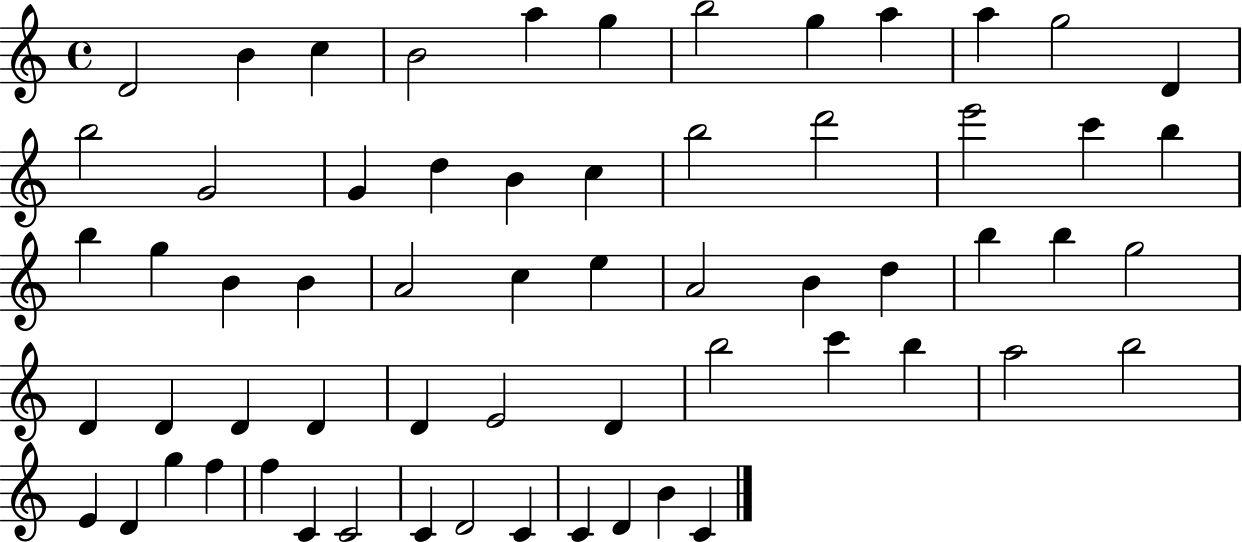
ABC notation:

X:1
T:
M:C
L:1/8
K:C
D4 B2 c2 | B4 a2 g2 | b4 g2 a2 | a2 g4 D2 |
b4 G4 | G2 d2 B2 c2 | b4 d'4 | e'4 c'2 b2 |
b2 g2 B2 B2 | A4 c2 e2 | A4 B2 d2 | b2 b2 g4 |
D2 D2 D2 D2 | D2 E4 D2 | b4 c'2 b2 | a4 b4 |
E2 D2 g2 f2 | f2 C2 C4 | C2 D4 C2 | C2 D2 B2 C2 |]